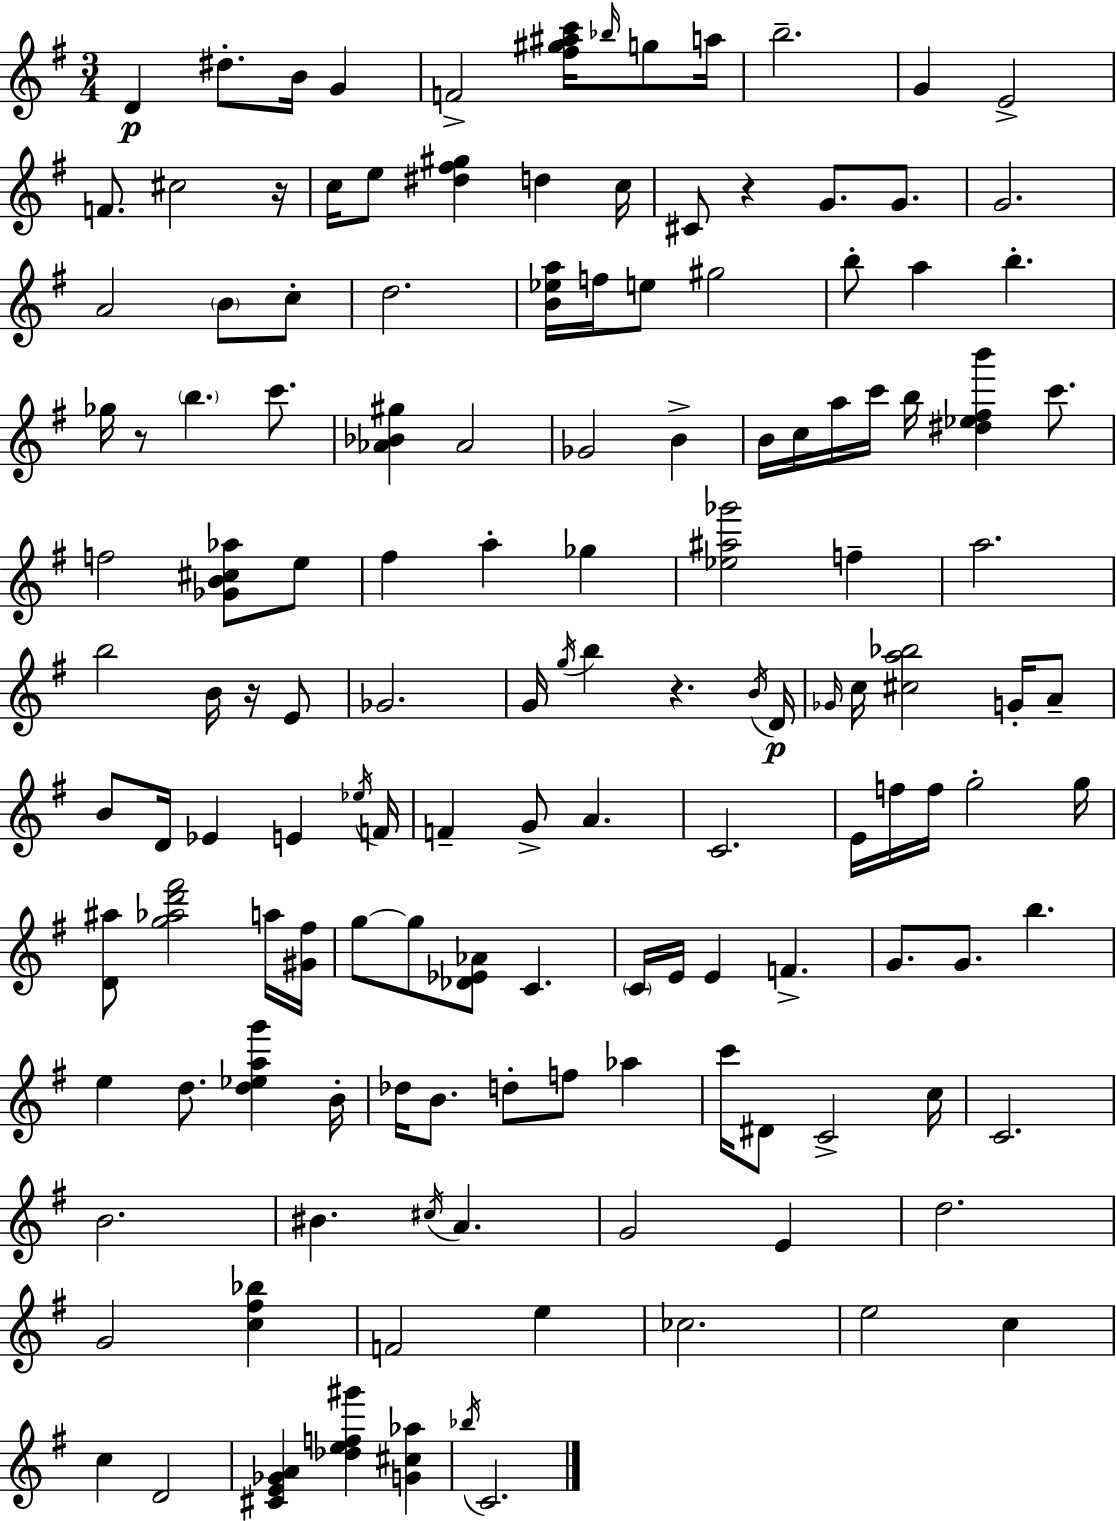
D4/q D#5/e. B4/s G4/q F4/h [F#5,G#5,A#5,C6]/s {Bb5/s} G5/e A5/s B5/h. G4/q E4/h F4/e. C#5/h R/s C5/s E5/e [D#5,F#5,G#5]/q D5/q C5/s C#4/e R/q G4/e. G4/e. G4/h. A4/h B4/e C5/e D5/h. [B4,Eb5,A5]/s F5/s E5/e G#5/h B5/e A5/q B5/q. Gb5/s R/e B5/q. C6/e. [Ab4,Bb4,G#5]/q Ab4/h Gb4/h B4/q B4/s C5/s A5/s C6/s B5/s [D#5,Eb5,F#5,B6]/q C6/e. F5/h [Gb4,B4,C#5,Ab5]/e E5/e F#5/q A5/q Gb5/q [Eb5,A#5,Gb6]/h F5/q A5/h. B5/h B4/s R/s E4/e Gb4/h. G4/s {G5/s} B5/q R/q. {B4/s} D4/s {Gb4/s} C5/s [C#5,A5,Bb5]/h G4/s A4/e B4/e D4/s Eb4/q E4/q {Eb5/s} F4/s F4/q G4/e A4/q. C4/h. E4/s F5/s F5/s G5/h G5/s [D4,A#5]/e [G5,Ab5,D6,F#6]/h A5/s [G#4,F#5]/s G5/e G5/e [Db4,Eb4,Ab4]/e C4/q. C4/s E4/s E4/q F4/q. G4/e. G4/e. B5/q. E5/q D5/e. [D5,Eb5,A5,G6]/q B4/s Db5/s B4/e. D5/e F5/e Ab5/q C6/s D#4/e C4/h C5/s C4/h. B4/h. B#4/q. {C#5/s} A4/q. G4/h E4/q D5/h. G4/h [C5,F#5,Bb5]/q F4/h E5/q Cb5/h. E5/h C5/q C5/q D4/h [C#4,E4,Gb4,A4]/q [Db5,E5,F5,G#6]/q [G4,C#5,Ab5]/q {Bb5/s} C4/h.